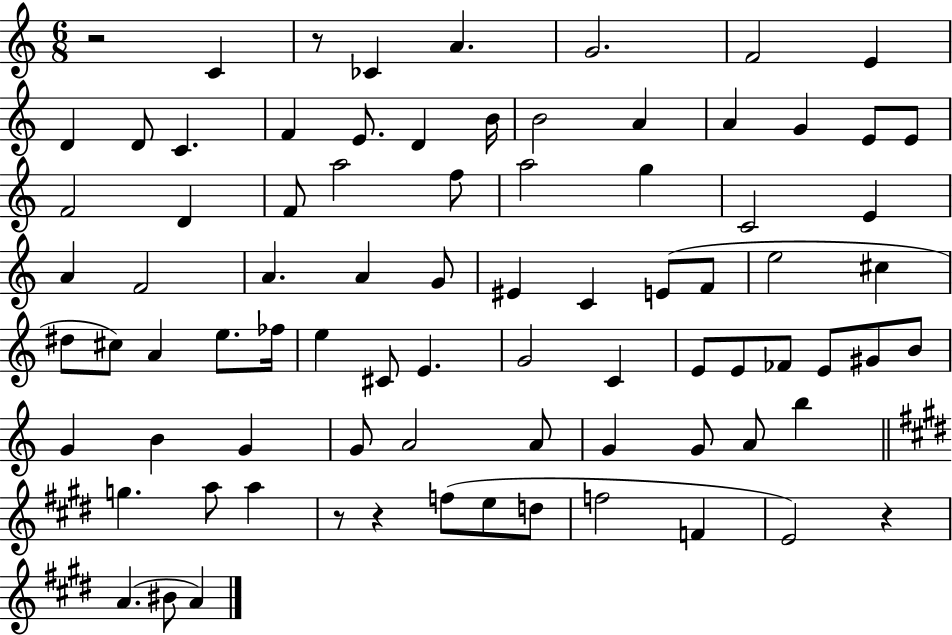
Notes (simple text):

R/h C4/q R/e Cb4/q A4/q. G4/h. F4/h E4/q D4/q D4/e C4/q. F4/q E4/e. D4/q B4/s B4/h A4/q A4/q G4/q E4/e E4/e F4/h D4/q F4/e A5/h F5/e A5/h G5/q C4/h E4/q A4/q F4/h A4/q. A4/q G4/e E#4/q C4/q E4/e F4/e E5/h C#5/q D#5/e C#5/e A4/q E5/e. Fb5/s E5/q C#4/e E4/q. G4/h C4/q E4/e E4/e Fb4/e E4/e G#4/e B4/e G4/q B4/q G4/q G4/e A4/h A4/e G4/q G4/e A4/e B5/q G5/q. A5/e A5/q R/e R/q F5/e E5/e D5/e F5/h F4/q E4/h R/q A4/q. B#4/e A4/q